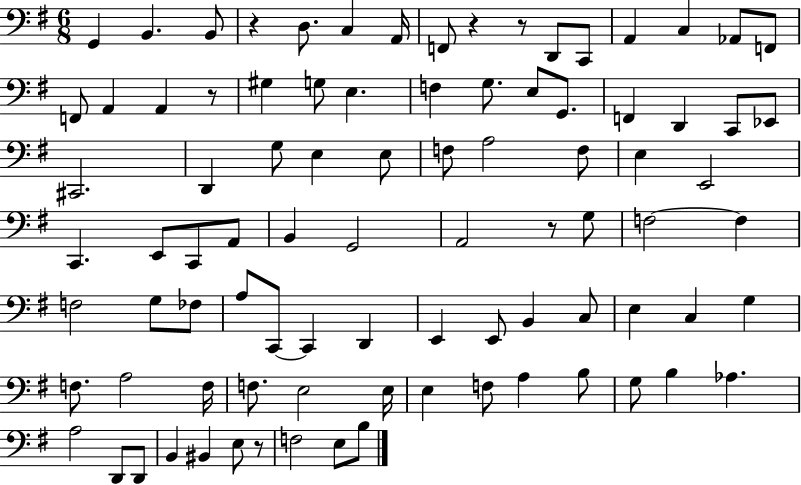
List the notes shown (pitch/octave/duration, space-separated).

G2/q B2/q. B2/e R/q D3/e. C3/q A2/s F2/e R/q R/e D2/e C2/e A2/q C3/q Ab2/e F2/e F2/e A2/q A2/q R/e G#3/q G3/e E3/q. F3/q G3/e. E3/e G2/e. F2/q D2/q C2/e Eb2/e C#2/h. D2/q G3/e E3/q E3/e F3/e A3/h F3/e E3/q E2/h C2/q. E2/e C2/e A2/e B2/q G2/h A2/h R/e G3/e F3/h F3/q F3/h G3/e Fb3/e A3/e C2/e C2/q D2/q E2/q E2/e B2/q C3/e E3/q C3/q G3/q F3/e. A3/h F3/s F3/e. E3/h E3/s E3/q F3/e A3/q B3/e G3/e B3/q Ab3/q. A3/h D2/e D2/e B2/q B#2/q E3/e R/e F3/h E3/e B3/e